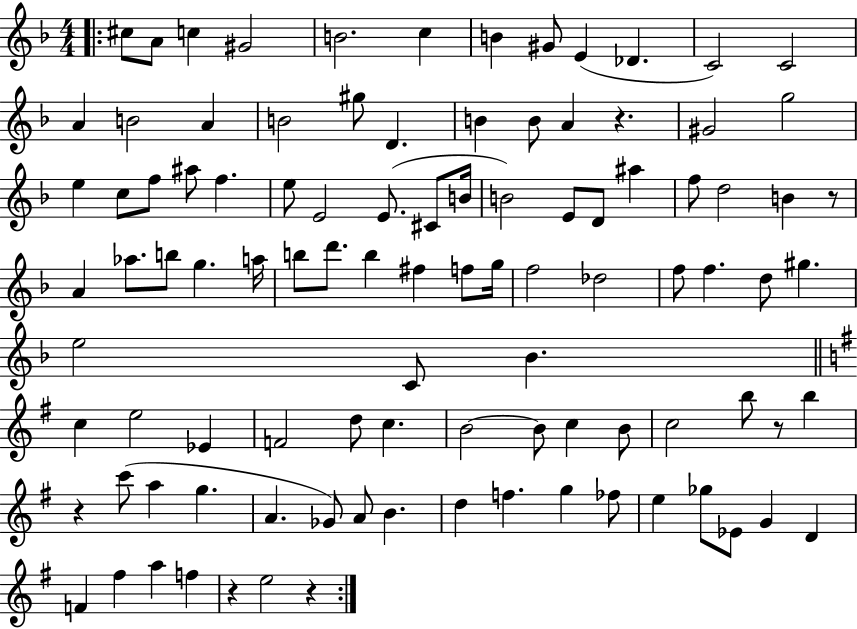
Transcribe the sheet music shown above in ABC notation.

X:1
T:
M:4/4
L:1/8
K:F
|: ^c A =c2 ^G4 | =B6 c2 | =B2 ^G (E2 _D3 | C4) C4 |
A2 =B4 A2 | =B4 ^g D3 | =B2 =B A2 z3 | ^G4 =g4 |
e2 c f ^a f3 | e E4 (E3/2 ^C =B/2 | =B4) E D ^a2 | f d4 =B2 z |
A2 _a3/2 =b g3 =a/2 | =b d'3/2 =b2 ^f2 =f g/2 | f4 _d4 | f f3 d ^g3 |
e4 C B3 ||
K:G
c2 e4 _E2 | =F4 d c3 | B4- B c2 B | c4 b z b2 |
z2 (c' a2 g3 | A3 _G) A B3 | d2 =f3 g2 _f | e2 _g _E =G2 D2 |
=F2 ^f2 a2 =f2 | z2 e4 z2 :|